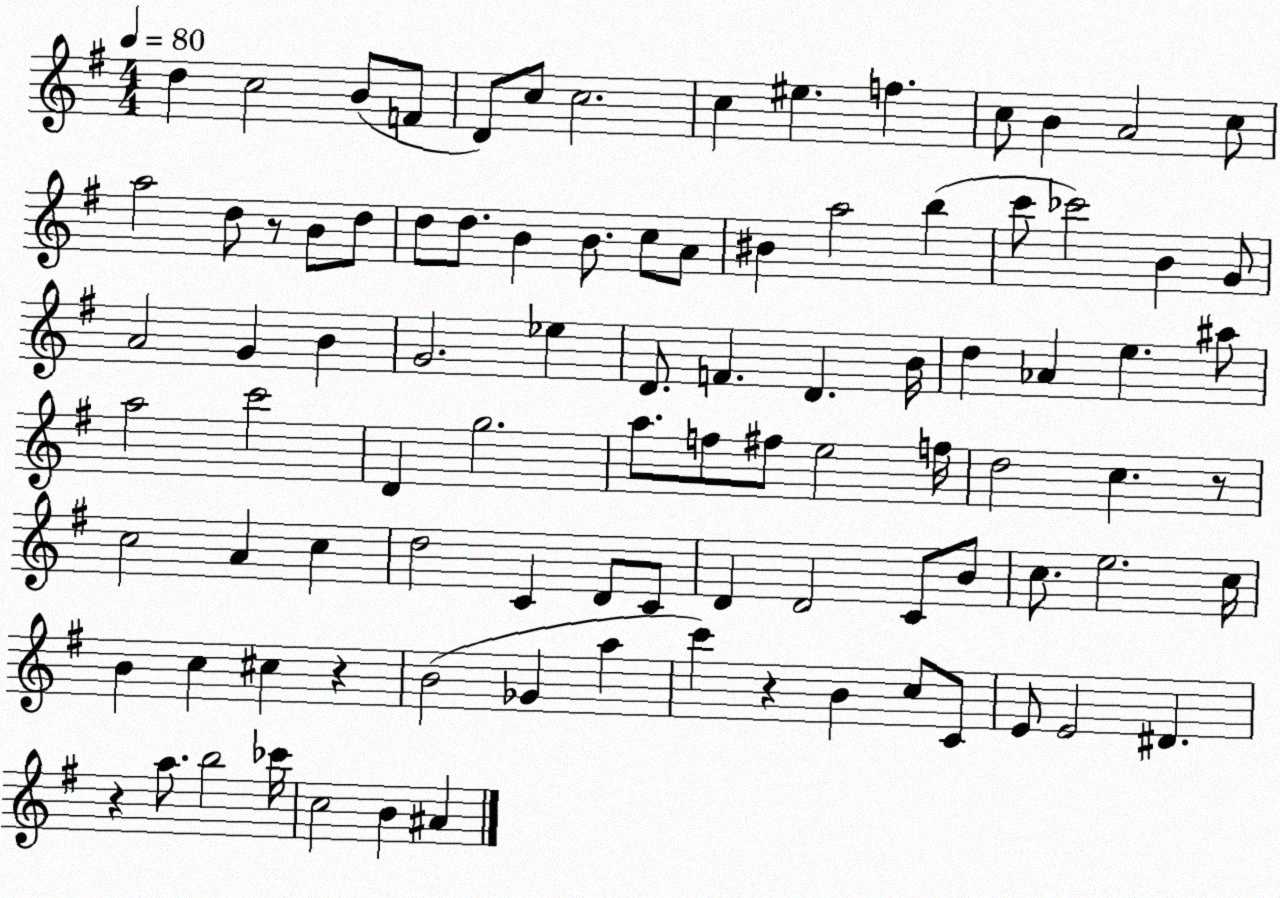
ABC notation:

X:1
T:
M:4/4
L:1/8
Q:1/4=80
K:G
d2 c4 (B =F | D) c c6 | c2 ^e3 =f3 | c B2 A4 c |
a4 d z B d | d d3/2 B2 B3/2 c A | ^B2 a4 (=b2 | c' _c'4) B2 G |
A4 G2 B2 | G6 _e2 | D3/2 =F3 D3 B/2 | d2 _A2 e3 ^a |
a4 c'4 | D2 g6 | a3/2 =f ^f e4 =f/2 | d4 c3 z |
c4 A2 c2 | d4 C2 D C | D2 D4 C B | c3/2 e6 c/2 |
B2 c2 ^c2 z2 | (B4 _G2 a2 | c'2) z2 B2 c C | E E4 ^D3 |
z2 a3/2 b4 _c'/2 | c4 B2 ^A2 |]